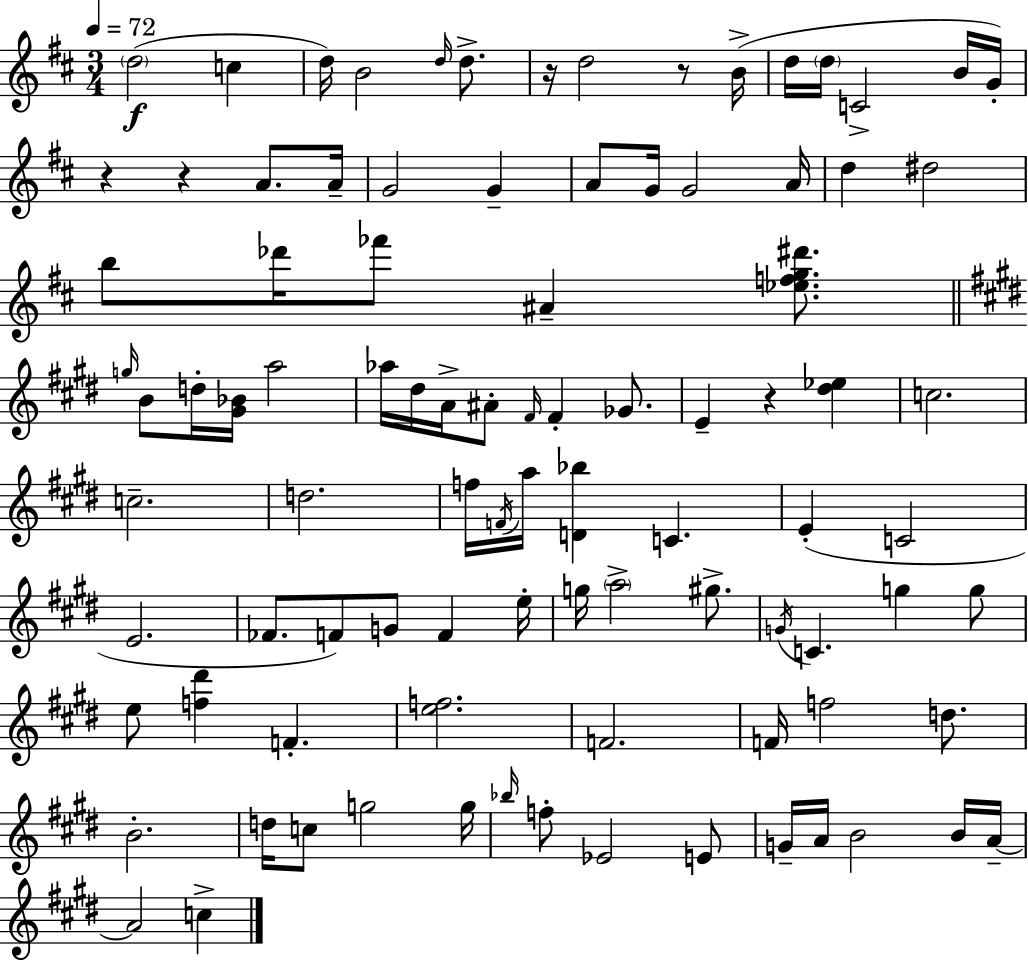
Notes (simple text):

D5/h C5/q D5/s B4/h {D5/s} D5/e. R/s D5/h R/e B4/s D5/s D5/s C4/h B4/s G4/s R/q R/q A4/e. A4/s G4/h G4/q A4/e G4/s G4/h A4/s D5/q D#5/h B5/e Db6/s Fb6/e A#4/q [Eb5,F5,G5,D#6]/e. {G5/s} B4/e D5/s [G#4,Bb4]/s A5/h Ab5/s D#5/s A4/s A#4/e {F#4/s} F#4/q Gb4/e. E4/q R/q [D#5,Eb5]/q C5/h. C5/h. D5/h. F5/s {F4/s} A5/s [D4,Bb5]/q C4/q. E4/q C4/h E4/h. Fb4/e. F4/e G4/e F4/q E5/s G5/s A5/h G#5/e. {G4/s} C4/q. G5/q G5/e E5/e [F5,D#6]/q F4/q. [E5,F5]/h. F4/h. F4/s F5/h D5/e. B4/h. D5/s C5/e G5/h G5/s {Bb5/s} F5/e Eb4/h E4/e G4/s A4/s B4/h B4/s A4/s A4/h C5/q